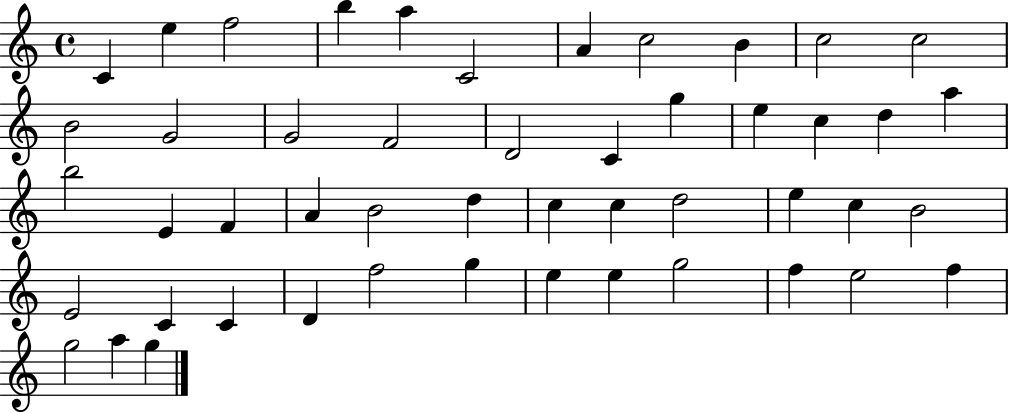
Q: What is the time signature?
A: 4/4